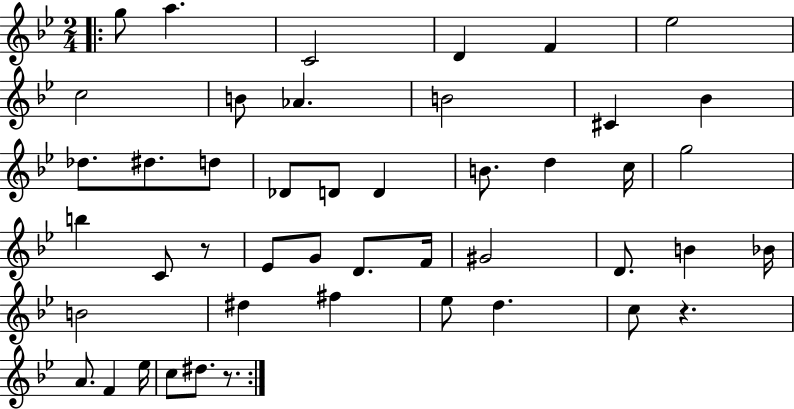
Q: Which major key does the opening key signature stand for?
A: Bb major